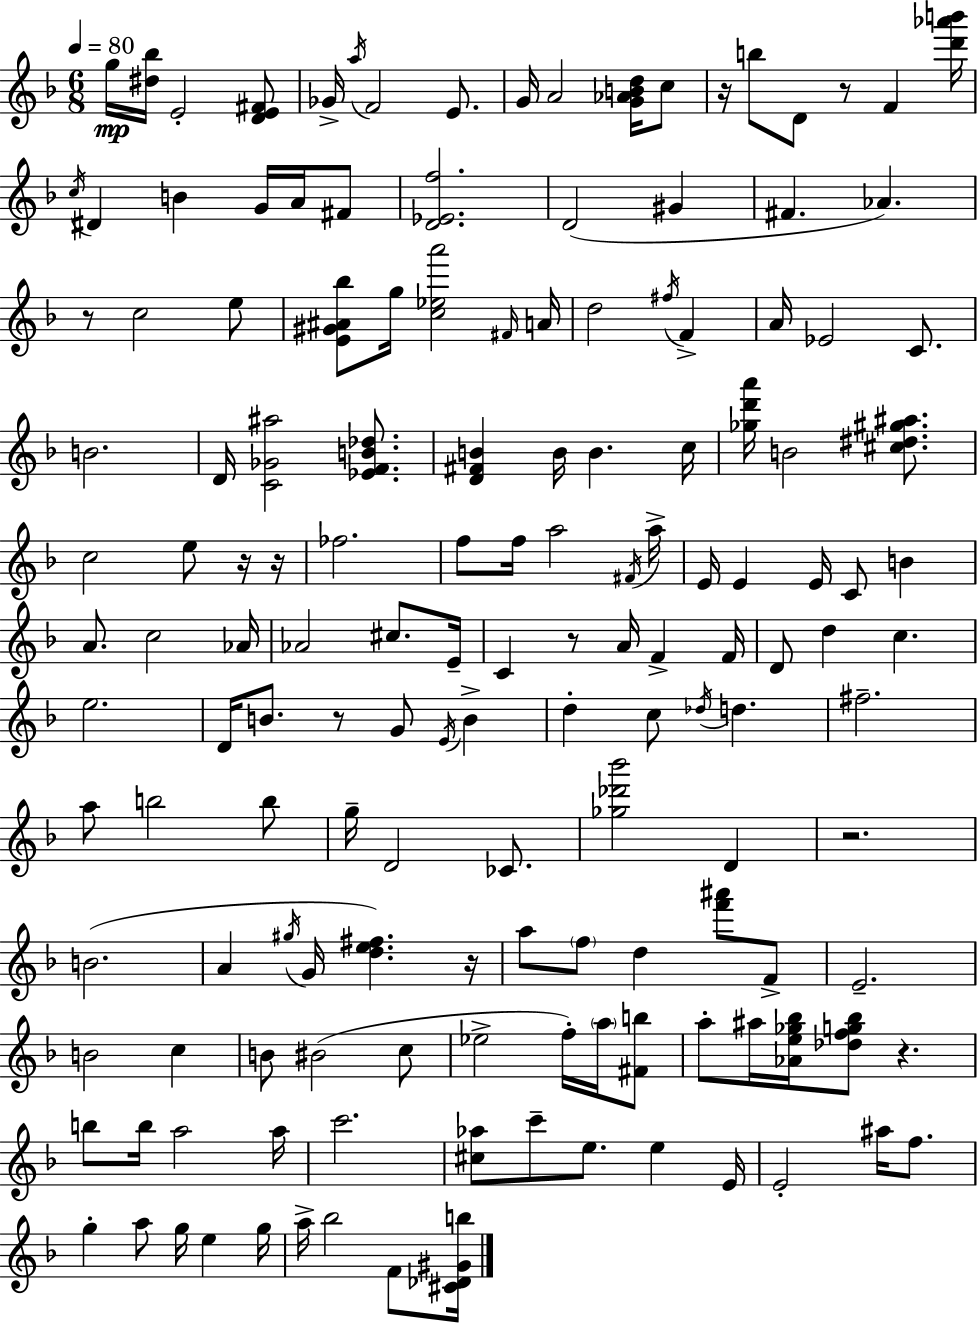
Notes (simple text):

G5/s [D#5,Bb5]/s E4/h [D4,E4,F#4]/e Gb4/s {A5/s} F4/h E4/e. G4/s A4/h [G4,Ab4,B4,D5]/s C5/e R/s B5/e D4/e R/e F4/q [D6,Ab6,B6]/s {C5/s} D#4/q B4/q G4/s A4/s F#4/e [D4,Eb4,F5]/h. D4/h G#4/q F#4/q. Ab4/q. R/e C5/h E5/e [E4,G#4,A#4,Bb5]/e G5/s [C5,Eb5,A6]/h {F#4/s} A4/s D5/h {F#5/s} F4/q A4/s Eb4/h C4/e. B4/h. D4/s [C4,Gb4,A#5]/h [Eb4,F4,B4,Db5]/e. [D4,F#4,B4]/q B4/s B4/q. C5/s [Gb5,D6,A6]/s B4/h [C#5,D#5,G#5,A#5]/e. C5/h E5/e R/s R/s Fb5/h. F5/e F5/s A5/h {F#4/s} A5/s E4/s E4/q E4/s C4/e B4/q A4/e. C5/h Ab4/s Ab4/h C#5/e. E4/s C4/q R/e A4/s F4/q F4/s D4/e D5/q C5/q. E5/h. D4/s B4/e. R/e G4/e {E4/s} B4/q D5/q C5/e {Db5/s} D5/q. F#5/h. A5/e B5/h B5/e G5/s D4/h Cb4/e. [Gb5,Db6,Bb6]/h D4/q R/h. B4/h. A4/q {G#5/s} G4/s [D5,E5,F#5]/q. R/s A5/e F5/e D5/q [F6,A#6]/e F4/e E4/h. B4/h C5/q B4/e B#4/h C5/e Eb5/h F5/s A5/s [F#4,B5]/e A5/e A#5/s [Ab4,E5,Gb5,Bb5]/s [Db5,F5,G5,Bb5]/e R/q. B5/e B5/s A5/h A5/s C6/h. [C#5,Ab5]/e C6/e E5/e. E5/q E4/s E4/h A#5/s F5/e. G5/q A5/e G5/s E5/q G5/s A5/s Bb5/h F4/e [C#4,Db4,G#4,B5]/s